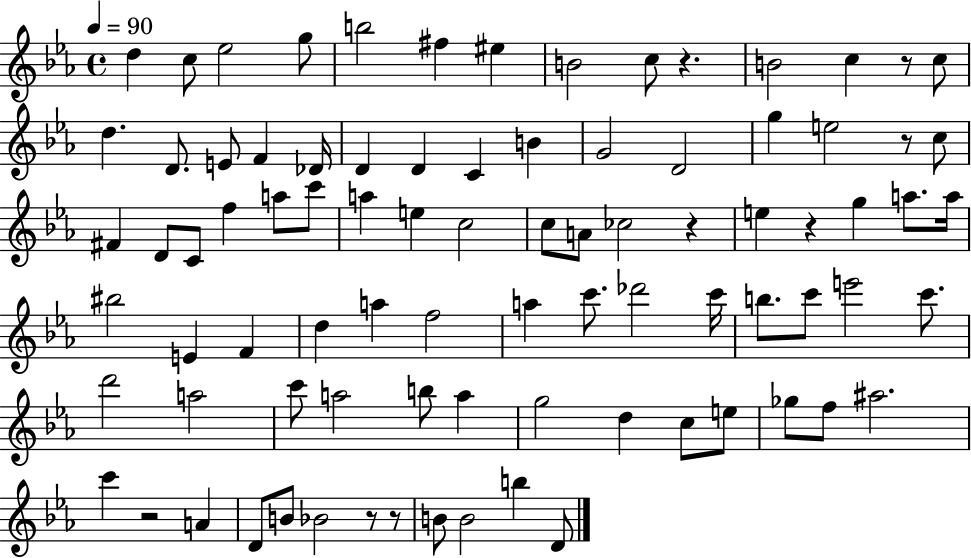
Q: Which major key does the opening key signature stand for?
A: Eb major